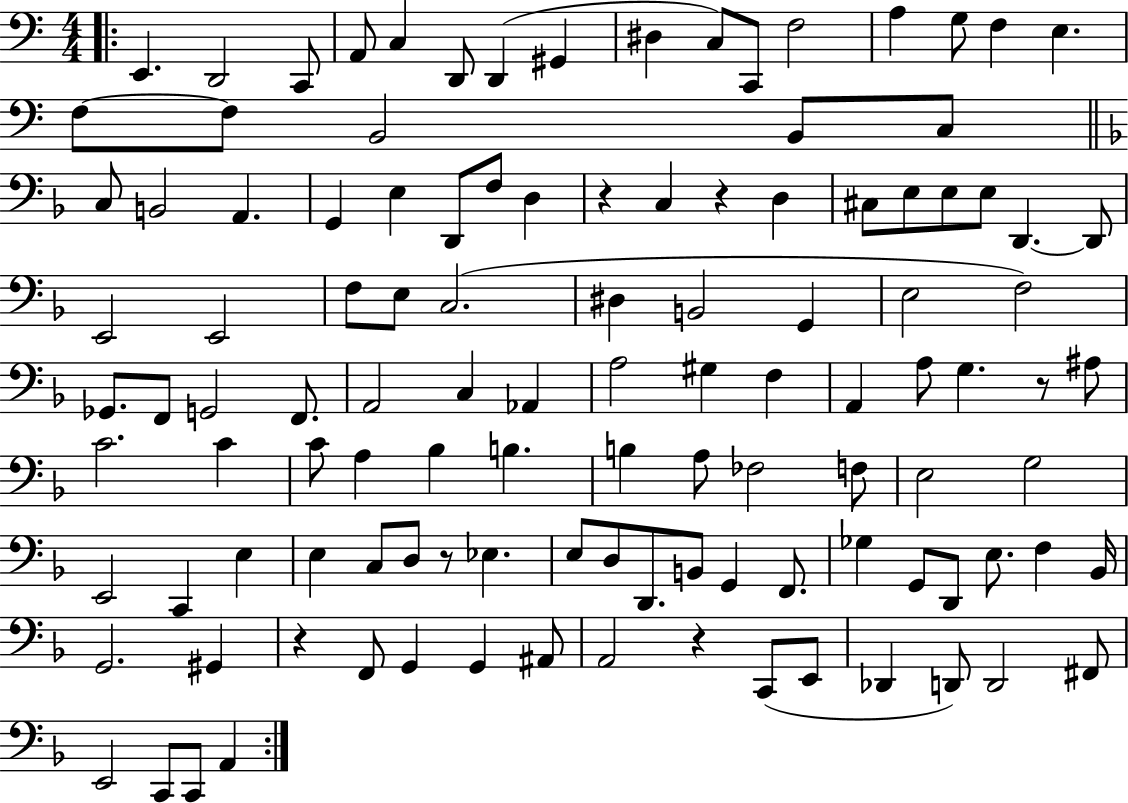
{
  \clef bass
  \numericTimeSignature
  \time 4/4
  \key c \major
  \repeat volta 2 { \bar ".|:" e,4. d,2 c,8 | a,8 c4 d,8 d,4( gis,4 | dis4 c8) c,8 f2 | a4 g8 f4 e4. | \break f8~ f8 b,2 b,8 c8 | \bar "||" \break \key f \major c8 b,2 a,4. | g,4 e4 d,8 f8 d4 | r4 c4 r4 d4 | cis8 e8 e8 e8 d,4.~ d,8 | \break e,2 e,2 | f8 e8 c2.( | dis4 b,2 g,4 | e2 f2) | \break ges,8. f,8 g,2 f,8. | a,2 c4 aes,4 | a2 gis4 f4 | a,4 a8 g4. r8 ais8 | \break c'2. c'4 | c'8 a4 bes4 b4. | b4 a8 fes2 f8 | e2 g2 | \break e,2 c,4 e4 | e4 c8 d8 r8 ees4. | e8 d8 d,8. b,8 g,4 f,8. | ges4 g,8 d,8 e8. f4 bes,16 | \break g,2. gis,4 | r4 f,8 g,4 g,4 ais,8 | a,2 r4 c,8( e,8 | des,4 d,8) d,2 fis,8 | \break e,2 c,8 c,8 a,4 | }
}